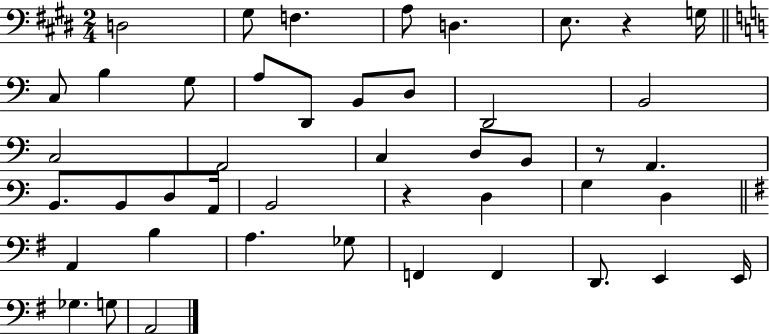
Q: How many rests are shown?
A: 3